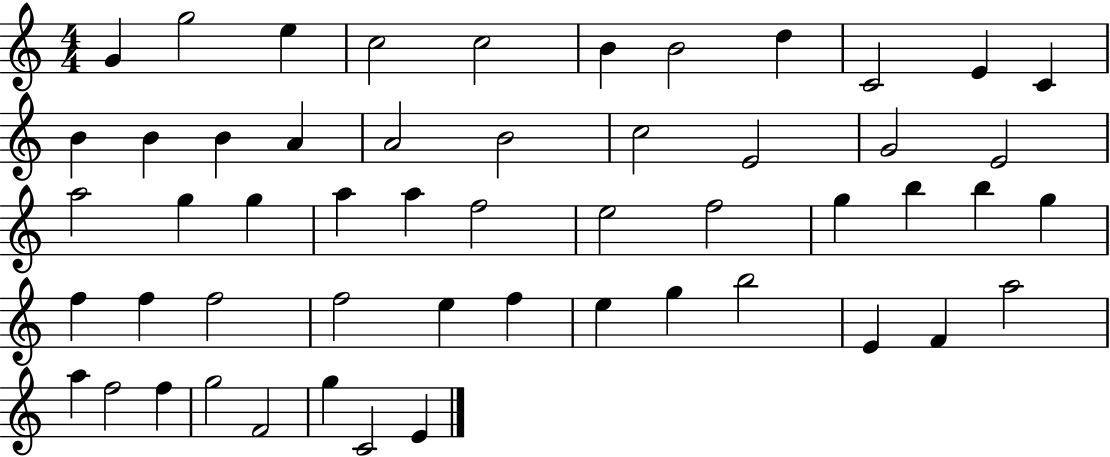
G4/q G5/h E5/q C5/h C5/h B4/q B4/h D5/q C4/h E4/q C4/q B4/q B4/q B4/q A4/q A4/h B4/h C5/h E4/h G4/h E4/h A5/h G5/q G5/q A5/q A5/q F5/h E5/h F5/h G5/q B5/q B5/q G5/q F5/q F5/q F5/h F5/h E5/q F5/q E5/q G5/q B5/h E4/q F4/q A5/h A5/q F5/h F5/q G5/h F4/h G5/q C4/h E4/q